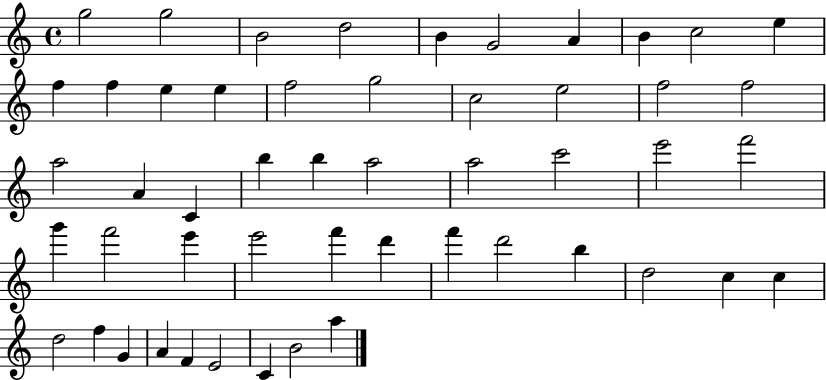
X:1
T:
M:C
L:1/8
K:C
g4 g4 | B4 d4 | B2 G4 A2 | B2 c4 e2 |
f2 f2 e2 e2 | f4 g4 | c4 e4 | f4 f4 |
a4 A2 C2 | b2 b2 a4 | a4 c'4 | e'4 f'4 |
g'2 f'4 e'2 | e'4 f'2 d'2 | f'2 d'4 b2 | d4 c2 c2 |
d4 f2 G2 | A2 F2 E4 | C2 B4 a2 |]